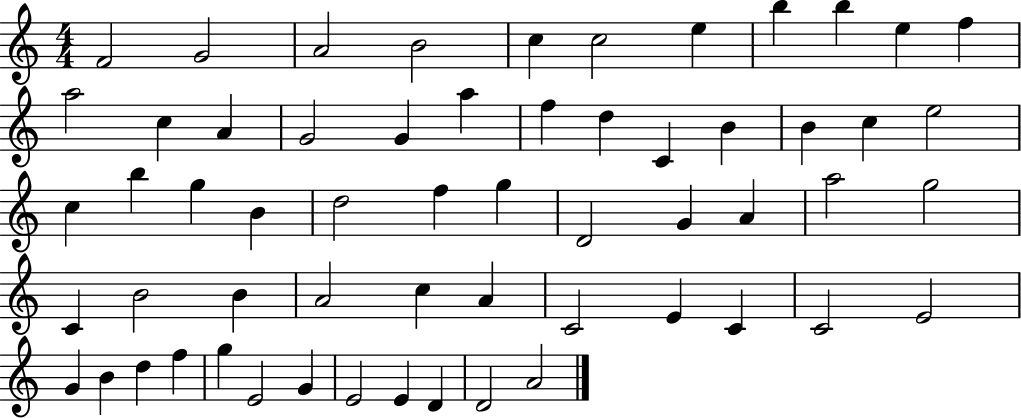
{
  \clef treble
  \numericTimeSignature
  \time 4/4
  \key c \major
  f'2 g'2 | a'2 b'2 | c''4 c''2 e''4 | b''4 b''4 e''4 f''4 | \break a''2 c''4 a'4 | g'2 g'4 a''4 | f''4 d''4 c'4 b'4 | b'4 c''4 e''2 | \break c''4 b''4 g''4 b'4 | d''2 f''4 g''4 | d'2 g'4 a'4 | a''2 g''2 | \break c'4 b'2 b'4 | a'2 c''4 a'4 | c'2 e'4 c'4 | c'2 e'2 | \break g'4 b'4 d''4 f''4 | g''4 e'2 g'4 | e'2 e'4 d'4 | d'2 a'2 | \break \bar "|."
}